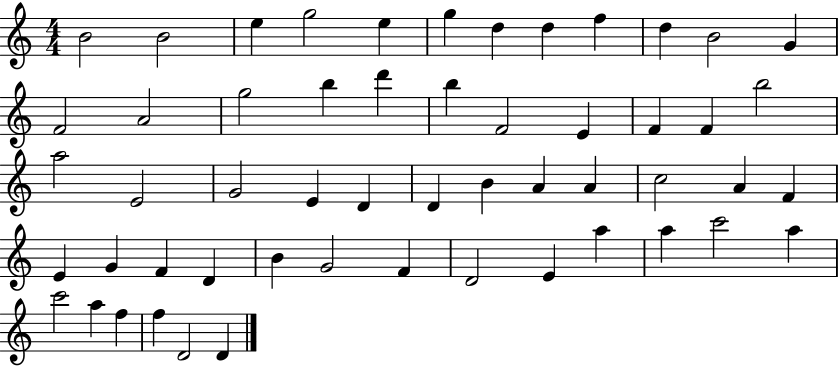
B4/h B4/h E5/q G5/h E5/q G5/q D5/q D5/q F5/q D5/q B4/h G4/q F4/h A4/h G5/h B5/q D6/q B5/q F4/h E4/q F4/q F4/q B5/h A5/h E4/h G4/h E4/q D4/q D4/q B4/q A4/q A4/q C5/h A4/q F4/q E4/q G4/q F4/q D4/q B4/q G4/h F4/q D4/h E4/q A5/q A5/q C6/h A5/q C6/h A5/q F5/q F5/q D4/h D4/q